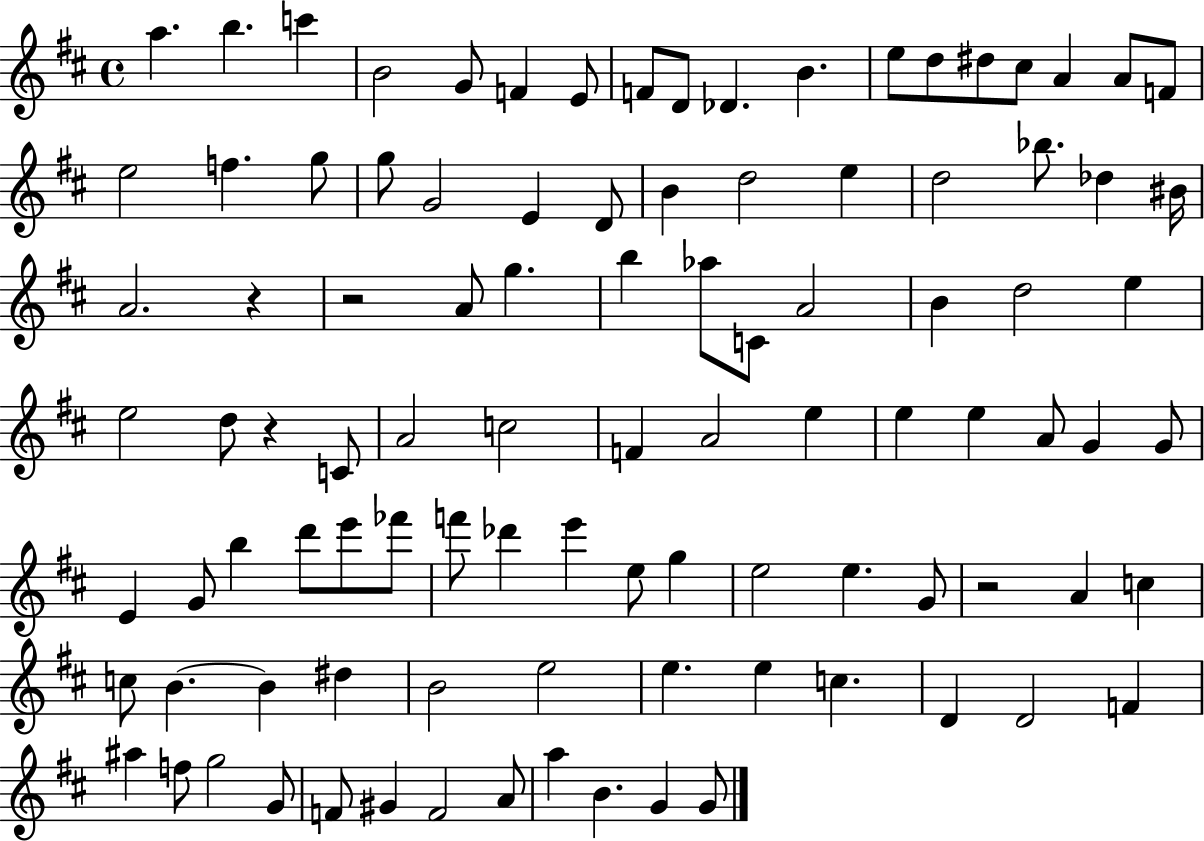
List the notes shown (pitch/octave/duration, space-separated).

A5/q. B5/q. C6/q B4/h G4/e F4/q E4/e F4/e D4/e Db4/q. B4/q. E5/e D5/e D#5/e C#5/e A4/q A4/e F4/e E5/h F5/q. G5/e G5/e G4/h E4/q D4/e B4/q D5/h E5/q D5/h Bb5/e. Db5/q B#4/s A4/h. R/q R/h A4/e G5/q. B5/q Ab5/e C4/e A4/h B4/q D5/h E5/q E5/h D5/e R/q C4/e A4/h C5/h F4/q A4/h E5/q E5/q E5/q A4/e G4/q G4/e E4/q G4/e B5/q D6/e E6/e Fb6/e F6/e Db6/q E6/q E5/e G5/q E5/h E5/q. G4/e R/h A4/q C5/q C5/e B4/q. B4/q D#5/q B4/h E5/h E5/q. E5/q C5/q. D4/q D4/h F4/q A#5/q F5/e G5/h G4/e F4/e G#4/q F4/h A4/e A5/q B4/q. G4/q G4/e